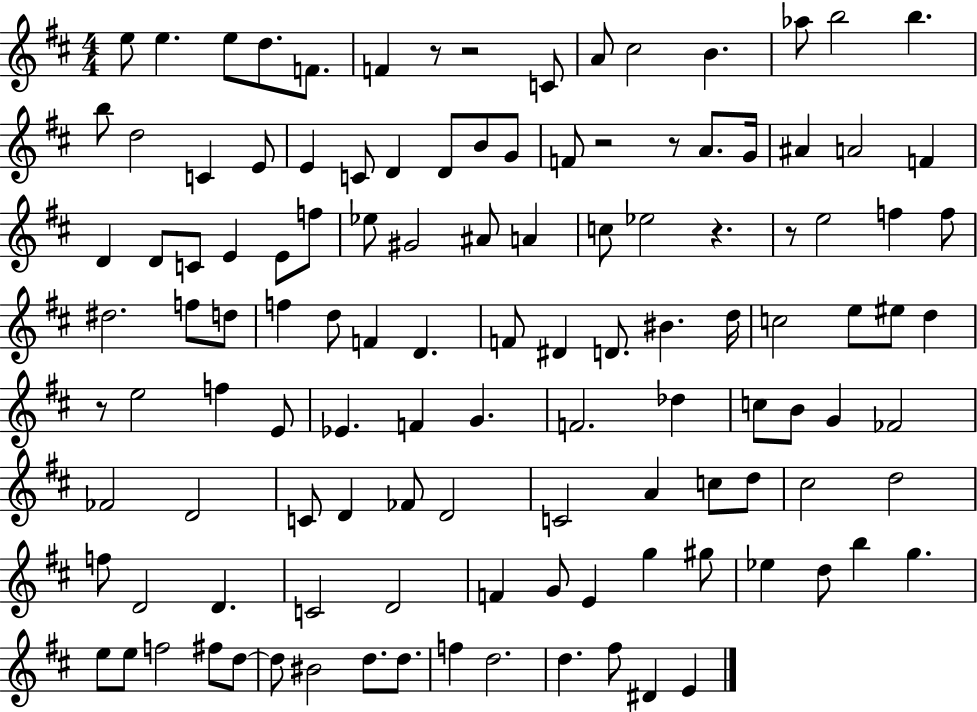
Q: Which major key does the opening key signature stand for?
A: D major